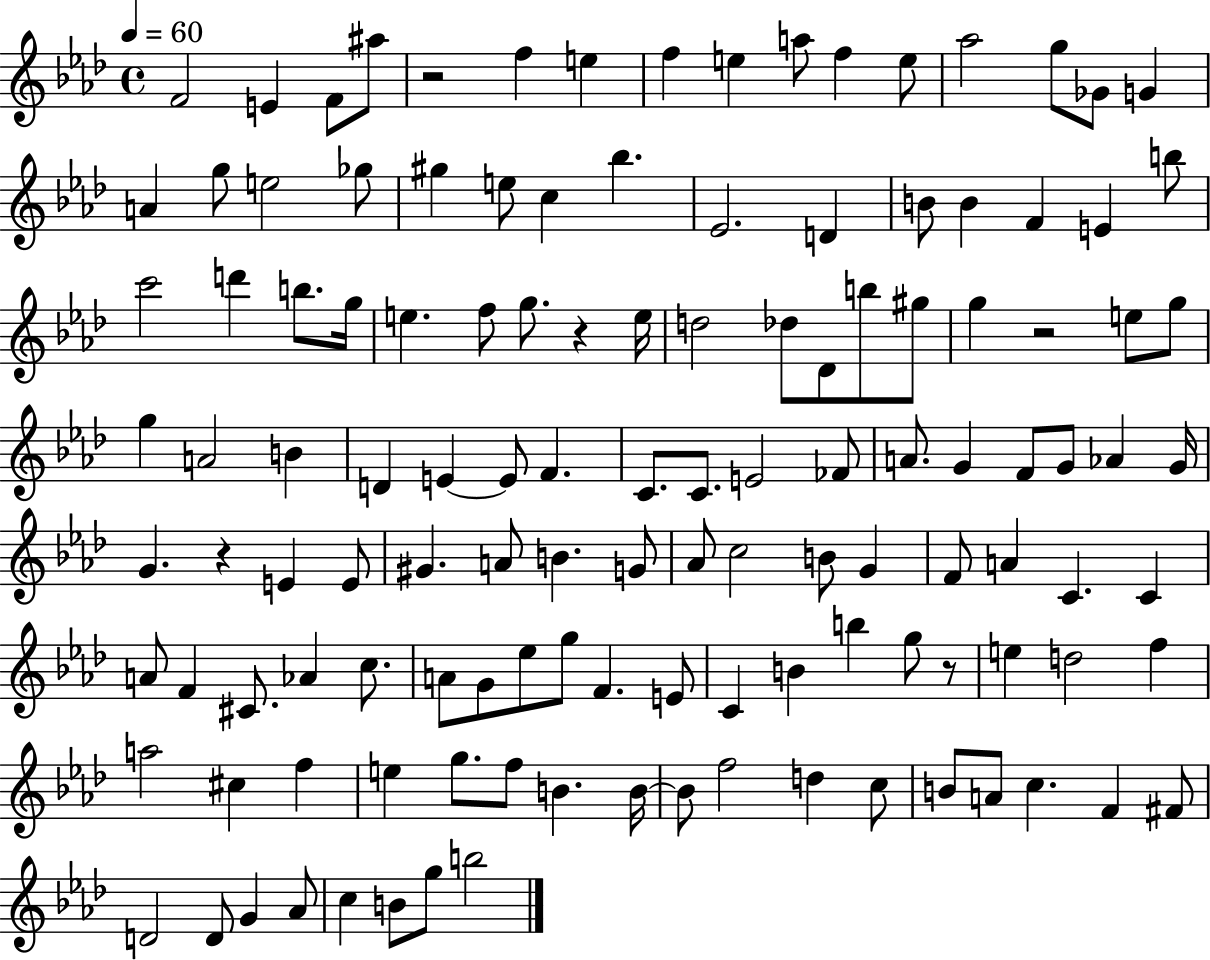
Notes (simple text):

F4/h E4/q F4/e A#5/e R/h F5/q E5/q F5/q E5/q A5/e F5/q E5/e Ab5/h G5/e Gb4/e G4/q A4/q G5/e E5/h Gb5/e G#5/q E5/e C5/q Bb5/q. Eb4/h. D4/q B4/e B4/q F4/q E4/q B5/e C6/h D6/q B5/e. G5/s E5/q. F5/e G5/e. R/q E5/s D5/h Db5/e Db4/e B5/e G#5/e G5/q R/h E5/e G5/e G5/q A4/h B4/q D4/q E4/q E4/e F4/q. C4/e. C4/e. E4/h Fb4/e A4/e. G4/q F4/e G4/e Ab4/q G4/s G4/q. R/q E4/q E4/e G#4/q. A4/e B4/q. G4/e Ab4/e C5/h B4/e G4/q F4/e A4/q C4/q. C4/q A4/e F4/q C#4/e. Ab4/q C5/e. A4/e G4/e Eb5/e G5/e F4/q. E4/e C4/q B4/q B5/q G5/e R/e E5/q D5/h F5/q A5/h C#5/q F5/q E5/q G5/e. F5/e B4/q. B4/s B4/e F5/h D5/q C5/e B4/e A4/e C5/q. F4/q F#4/e D4/h D4/e G4/q Ab4/e C5/q B4/e G5/e B5/h